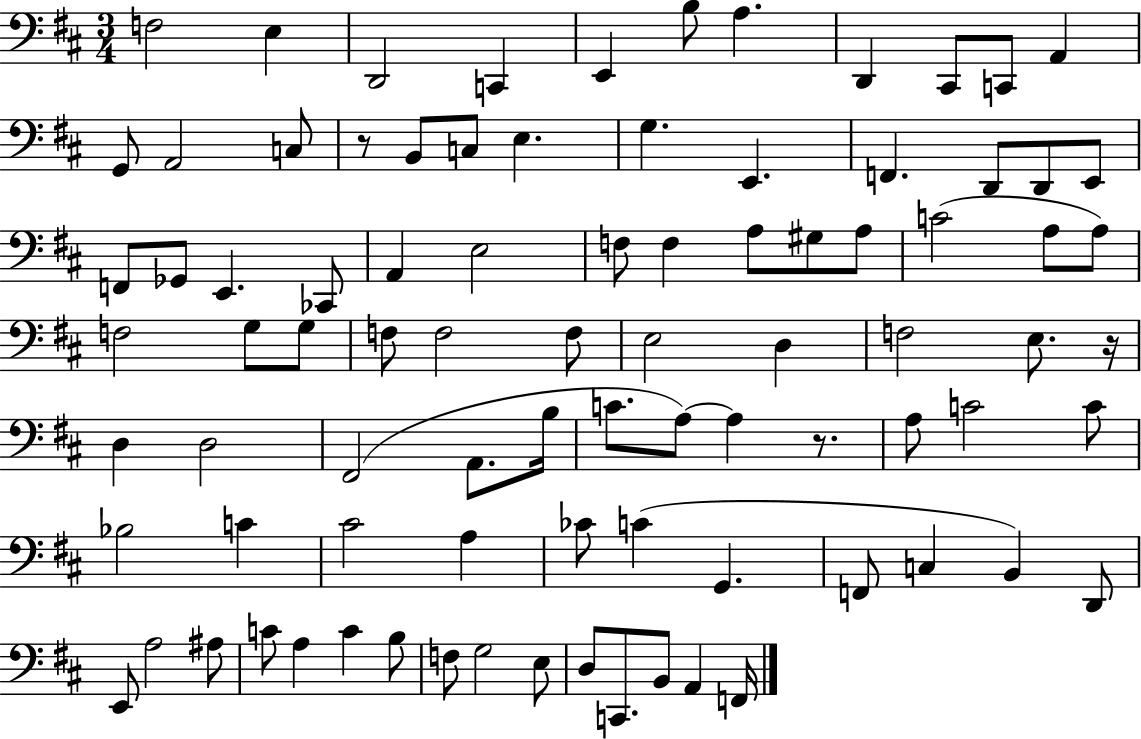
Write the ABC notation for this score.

X:1
T:
M:3/4
L:1/8
K:D clef=bass
=F,4 E,2 | D,,4 =C,,2 | E,,2 B, A,3 | D,,2 C,, =C,, A,,2 |
G,, A,,4 =C, | z B,, =C, E,3 | G,3 E,,3 | =F,,3 D,, D,, E,, |
=F,, _G,, E,,3 _C,, | A,,2 E,4 | =F, =F,2 A, ^G, A, | (=C4 A, A,) |
=F,4 G, G, | =F, =F,4 =F, | E,4 D,2 | =F,4 E,3/2 z/2 |
D,2 D,4 | (F,,4 A,,3/2 B,/2 | =C3/2 A,-) A,2 z3/2 | A, =C4 =C |
_B,4 =C2 | C4 A,2 | _C (=C2 G,,3 | =F,, =C,2 B,,2) D,, |
E,, A,4 ^A, | =C A,2 =C2 B, | =F, G,4 E, | D, =C,,3/2 B,, A,,2 =F,,/2 |]